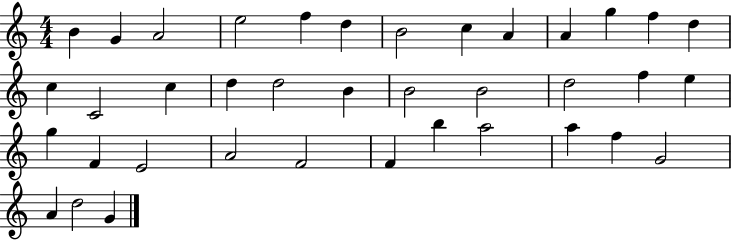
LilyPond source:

{
  \clef treble
  \numericTimeSignature
  \time 4/4
  \key c \major
  b'4 g'4 a'2 | e''2 f''4 d''4 | b'2 c''4 a'4 | a'4 g''4 f''4 d''4 | \break c''4 c'2 c''4 | d''4 d''2 b'4 | b'2 b'2 | d''2 f''4 e''4 | \break g''4 f'4 e'2 | a'2 f'2 | f'4 b''4 a''2 | a''4 f''4 g'2 | \break a'4 d''2 g'4 | \bar "|."
}